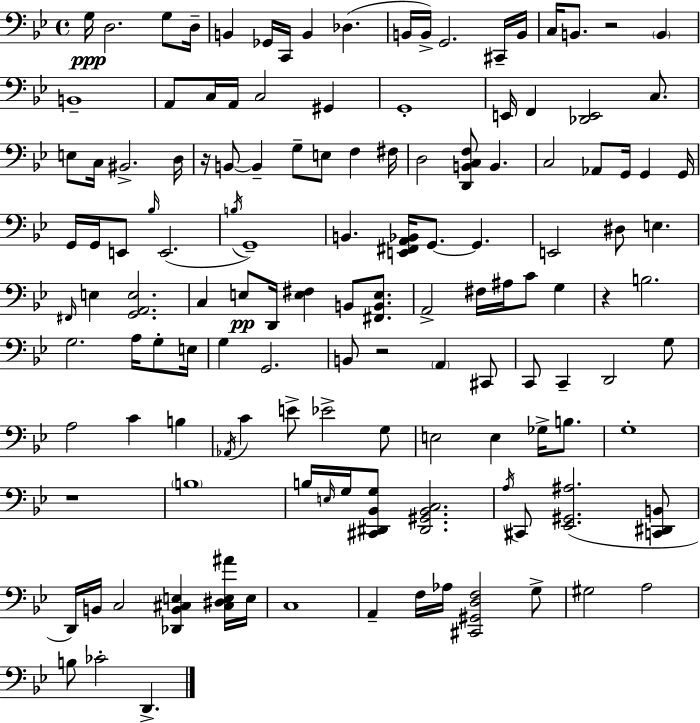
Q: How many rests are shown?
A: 5